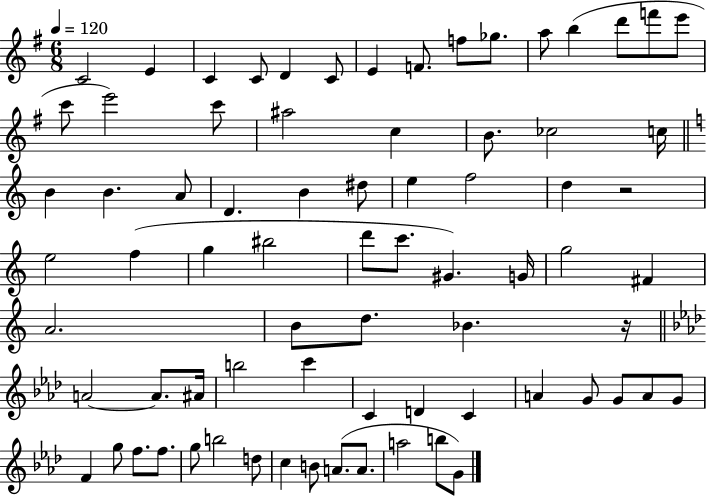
{
  \clef treble
  \numericTimeSignature
  \time 6/8
  \key g \major
  \tempo 4 = 120
  c'2 e'4 | c'4 c'8 d'4 c'8 | e'4 f'8. f''8 ges''8. | a''8 b''4( d'''8 f'''8 e'''8 | \break c'''8 e'''2) c'''8 | ais''2 c''4 | b'8. ces''2 c''16 | \bar "||" \break \key a \minor b'4 b'4. a'8 | d'4. b'4 dis''8 | e''4 f''2 | d''4 r2 | \break e''2 f''4( | g''4 bis''2 | d'''8 c'''8. gis'4.) g'16 | g''2 fis'4 | \break a'2. | b'8 d''8. bes'4. r16 | \bar "||" \break \key aes \major a'2~ a'8. ais'16 | b''2 c'''4 | c'4 d'4 c'4 | a'4 g'8 g'8 a'8 g'8 | \break f'4 g''8 f''8. f''8. | g''8 b''2 d''8 | c''4 b'8 a'8.( a'8. | a''2 b''8 g'8) | \break \bar "|."
}